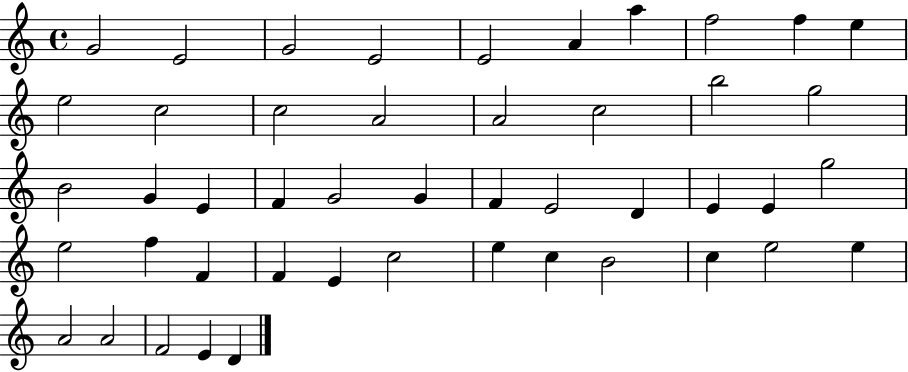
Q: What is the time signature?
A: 4/4